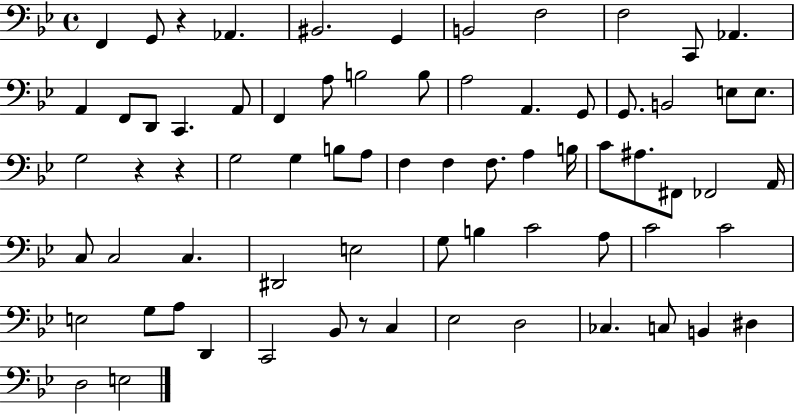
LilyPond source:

{
  \clef bass
  \time 4/4
  \defaultTimeSignature
  \key bes \major
  f,4 g,8 r4 aes,4. | bis,2. g,4 | b,2 f2 | f2 c,8 aes,4. | \break a,4 f,8 d,8 c,4. a,8 | f,4 a8 b2 b8 | a2 a,4. g,8 | g,8. b,2 e8 e8. | \break g2 r4 r4 | g2 g4 b8 a8 | f4 f4 f8. a4 b16 | c'8 ais8. fis,8 fes,2 a,16 | \break c8 c2 c4. | dis,2 e2 | g8 b4 c'2 a8 | c'2 c'2 | \break e2 g8 a8 d,4 | c,2 bes,8 r8 c4 | ees2 d2 | ces4. c8 b,4 dis4 | \break d2 e2 | \bar "|."
}